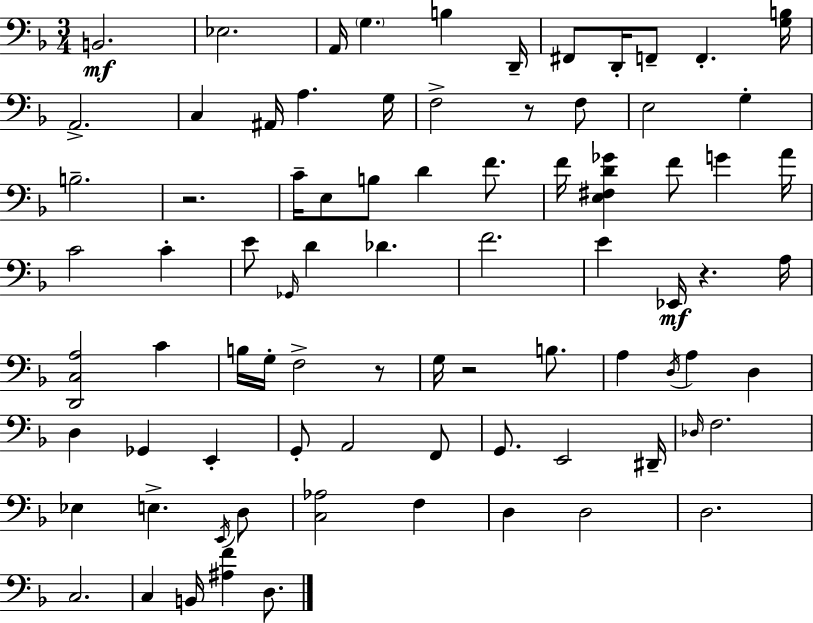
X:1
T:
M:3/4
L:1/8
K:Dm clef=bass
!mf!=B,,6 | _E,6 | A,,/2 G,3 =B,2 !tenuto!D,,/2 | ^F,, .D,,/2 !tenuto!=F,, .=F,,3 [G,=B,]/2 |
!accent!A,,6 | C,2 ^A,,/2 =A,3 G,/2 | !accent!F,4 z F, | E,4 .G,2 |
!tenuto!=B,6 | z6 | !tenuto!C/2 E, =B, D2 F3/2 | F/2 [E,^F,D_G]2 =F =G2 A/2 |
C4 .C2 | E {_G,,/2} D2 _D3 | F6 | E2 !mf!_E,,/2 z3 A,/2 |
[D,,C,A,]4 C2 | =B,/2 .G,/2 !accent!F,4 z | G,/2 z4 =B,3/2 | A,2 {/D,/2} A,2 D,2 |
D,2 _G,,2 .E,,2 | .G,, A,,4 F,, | G,,3/2 E,,4 !tenuto!^D,,/2 | {_D,/2} F,6 |
_E,2 !accent!=E,3 {/=E,,/2} D, | [C,_A,]4 F,2 | D,2 D,4 | D,6 |
C,6 | C,2 =B,,/2 [^A,F]2 D,3/2 |]